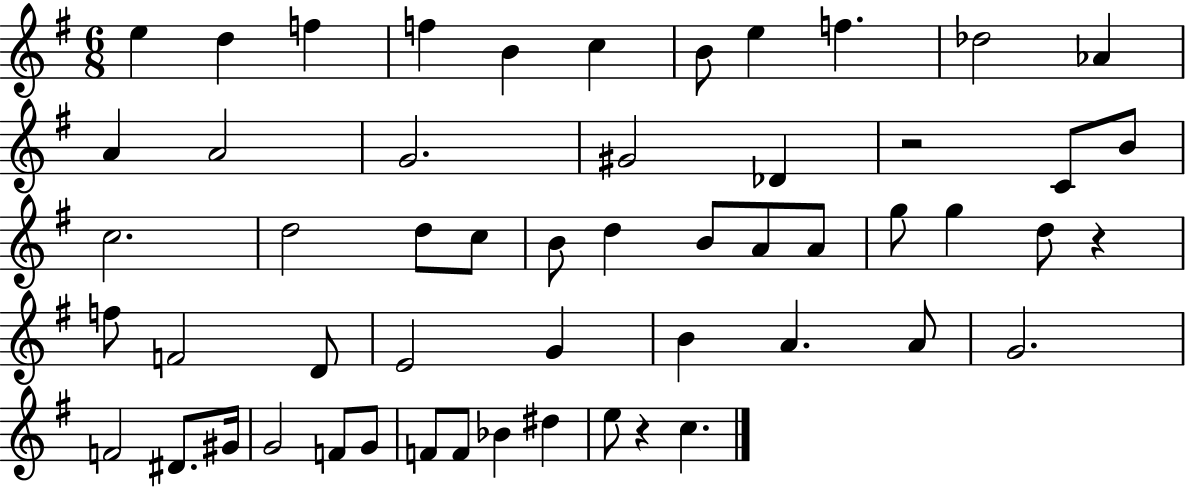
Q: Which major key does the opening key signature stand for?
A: G major